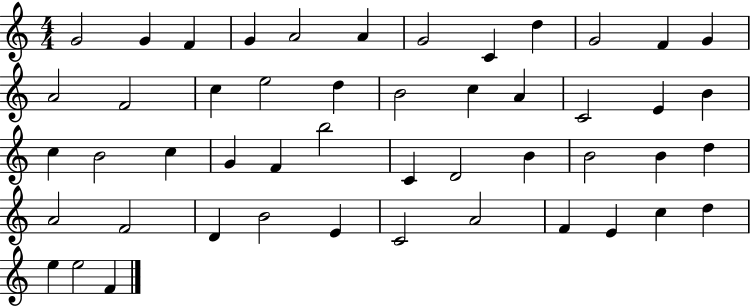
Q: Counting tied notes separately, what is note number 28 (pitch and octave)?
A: F4